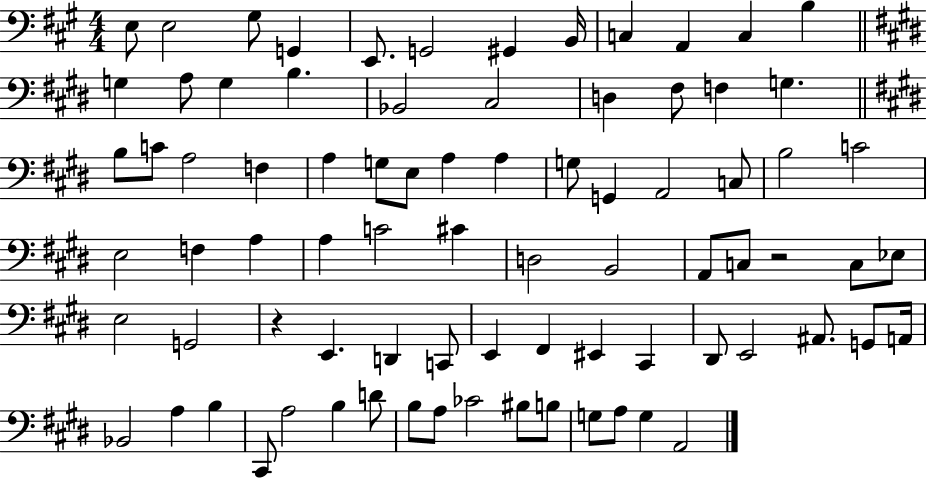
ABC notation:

X:1
T:
M:4/4
L:1/8
K:A clef=bass
E, E,4 G, =G,,2 | E,,3/2 =G,,4 ^G,,2 B,,/2 | =C,2 A,,2 =C,2 B,2 ||
K:E clef=bass
=G,2 A, =G,2 B,3 | _B,,4 C,4 | =D,2 F, =F,2 =G,3 ||
K:E clef=bass
B, =C A,4 =F,2 | A,2 =G, E, A,2 A,2 | =G, =G,,2 A,,4 =C, | B,4 =C4 |
E,4 =F,2 A,2 | A,2 =C4 ^C2 | =D,4 B,,4 | A,, =C, z4 =C, _E, |
E,4 =G,,4 | z2 E,,3 =D,,2 =C,, | E,,2 F,,2 ^E,,2 C,,2 | D,, E,,4 ^A,,3/2 =G,, =A,,/2 |
_B,,4 A,2 =B,2 | C,, A,4 B,2 =D | B, A, _C4 ^B, =B, | =G, A, =G,2 A,,4 |]